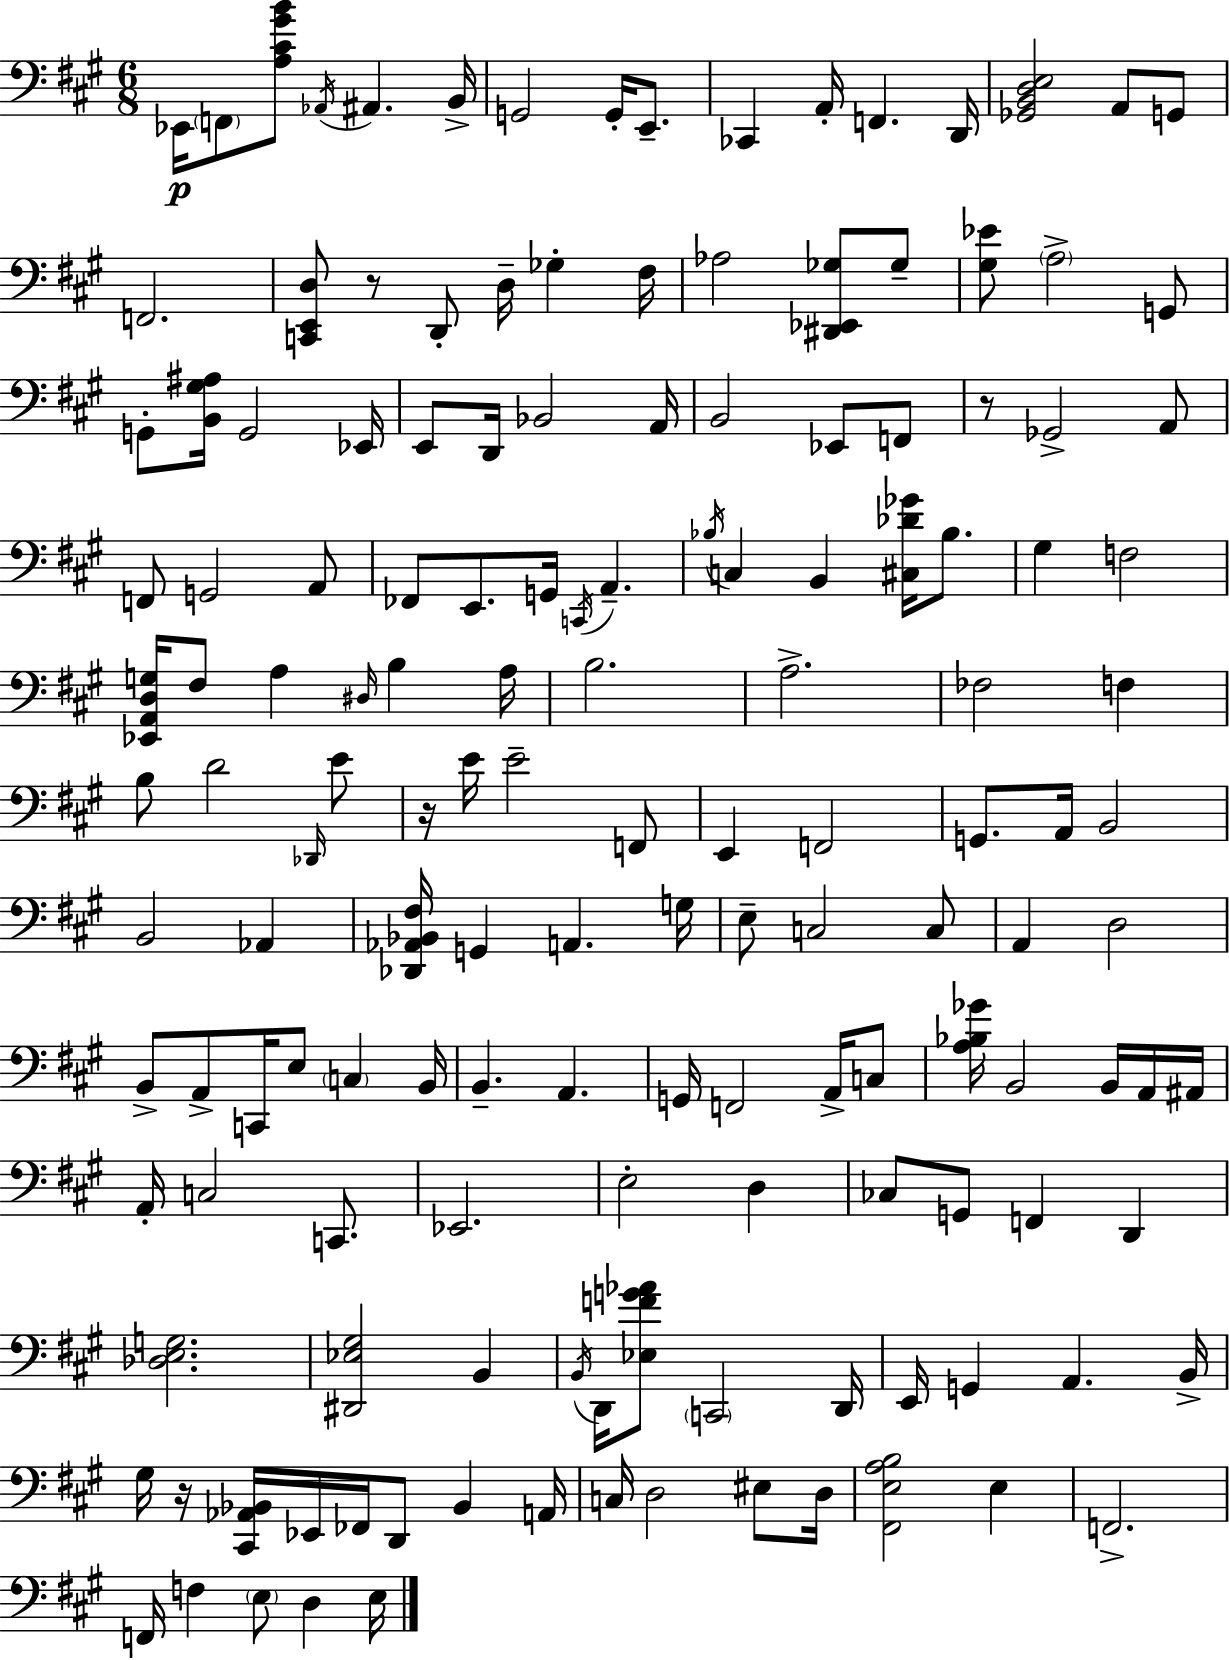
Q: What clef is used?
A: bass